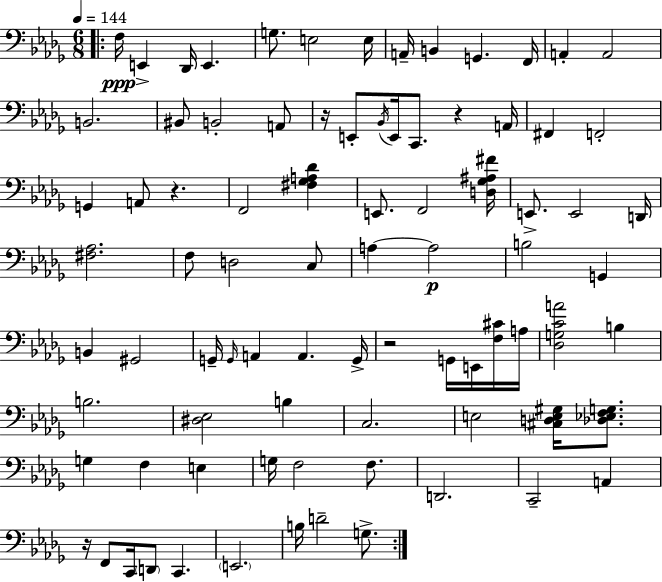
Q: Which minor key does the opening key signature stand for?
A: Bb minor